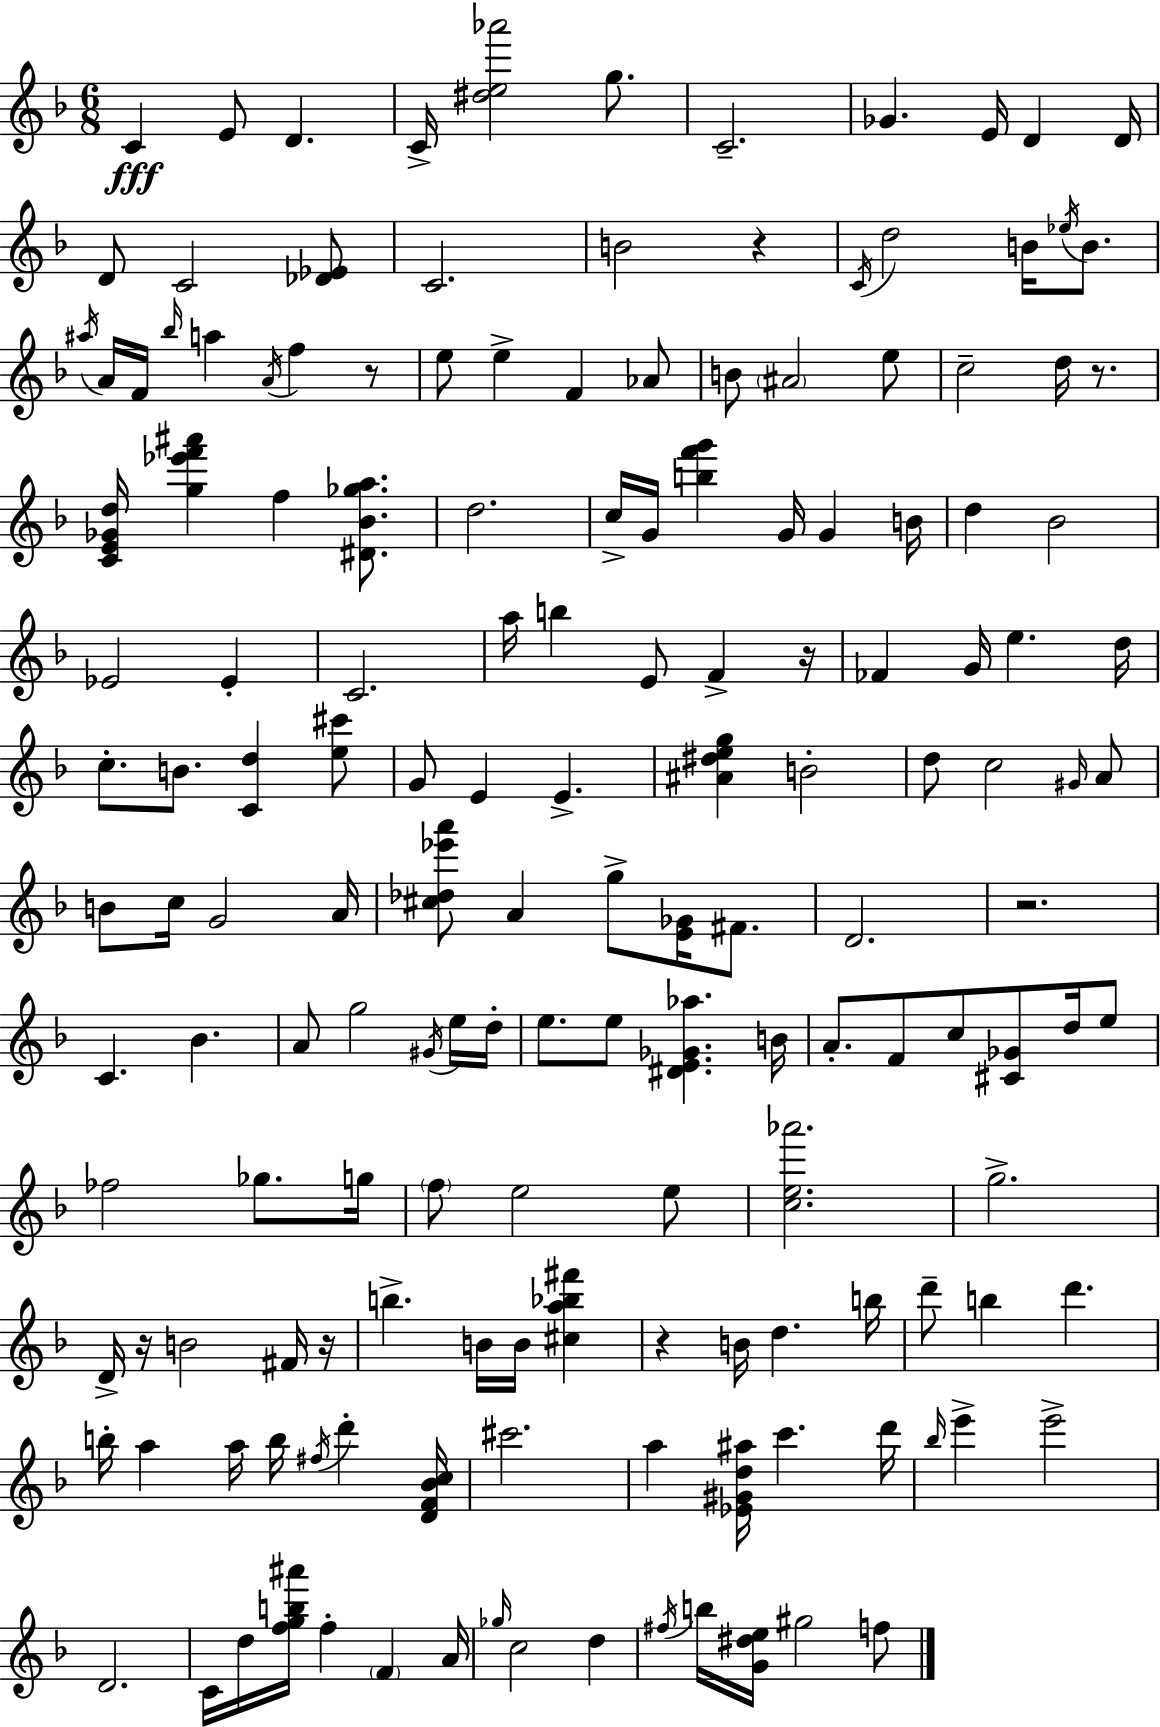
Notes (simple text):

C4/q E4/e D4/q. C4/s [D#5,E5,Ab6]/h G5/e. C4/h. Gb4/q. E4/s D4/q D4/s D4/e C4/h [Db4,Eb4]/e C4/h. B4/h R/q {C4/s} D5/h B4/s {Eb5/s} B4/e. {A#5/s} A4/s F4/s {Bb5/s} A5/q {A4/s} F5/q R/e E5/e E5/q F4/q Ab4/e B4/e A#4/h E5/e C5/h D5/s R/e. [C4,E4,Gb4,D5]/s [G5,Eb6,F6,A#6]/q F5/q [D#4,Bb4,Gb5,A5]/e. D5/h. C5/s G4/s [B5,F6,G6]/q G4/s G4/q B4/s D5/q Bb4/h Eb4/h Eb4/q C4/h. A5/s B5/q E4/e F4/q R/s Fb4/q G4/s E5/q. D5/s C5/e. B4/e. [C4,D5]/q [E5,C#6]/e G4/e E4/q E4/q. [A#4,D#5,E5,G5]/q B4/h D5/e C5/h {G#4/s} A4/e B4/e C5/s G4/h A4/s [C#5,Db5,Eb6,A6]/e A4/q G5/e [E4,Gb4]/s F#4/e. D4/h. R/h. C4/q. Bb4/q. A4/e G5/h {G#4/s} E5/s D5/s E5/e. E5/e [D#4,E4,Gb4,Ab5]/q. B4/s A4/e. F4/e C5/e [C#4,Gb4]/e D5/s E5/e Fb5/h Gb5/e. G5/s F5/e E5/h E5/e [C5,E5,Ab6]/h. G5/h. D4/s R/s B4/h F#4/s R/s B5/q. B4/s B4/s [C#5,A5,Bb5,F#6]/q R/q B4/s D5/q. B5/s D6/e B5/q D6/q. B5/s A5/q A5/s B5/s {F#5/s} D6/q [D4,F4,Bb4,C5]/s C#6/h. A5/q [Eb4,G#4,D5,A#5]/s C6/q. D6/s {Bb5/s} E6/q E6/h D4/h. C4/s D5/s [F5,G5,B5,A#6]/s F5/q F4/q A4/s {Gb5/s} C5/h D5/q {F#5/s} B5/s [G4,D#5,E5]/s G#5/h F5/e